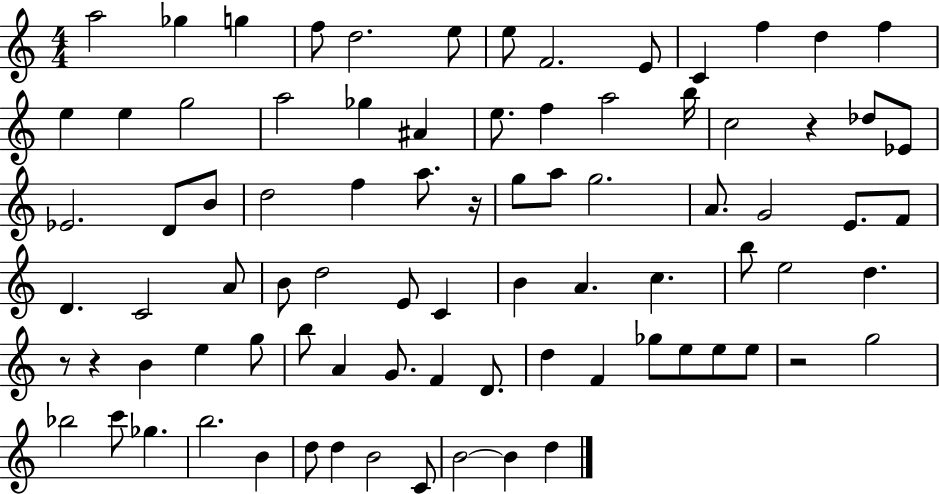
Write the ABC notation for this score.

X:1
T:
M:4/4
L:1/8
K:C
a4 _g2 =g2 | f d6 e | e F6 E | C2 f2 d2 f2 |
e2 e2 g4 | a4 _g2 ^A2 | e3/2 f2 a4 b/2 | c4 z2 _d _E |
_E6 D B | d4 f2 a3/2 z/2 | g a g6 | A3/2 G4 E3/2 F |
D3 C4 A | B d4 E C2 | B2 A3 c3 | b e4 d3 |
z z2 B2 e2 g | b A2 G3/2 F2 D3/2 | d2 F2 _g e e e | z4 g4 |
_b4 c' _g3 | b6 B2 | d d2 B4 C | B4- B2 d2 |]